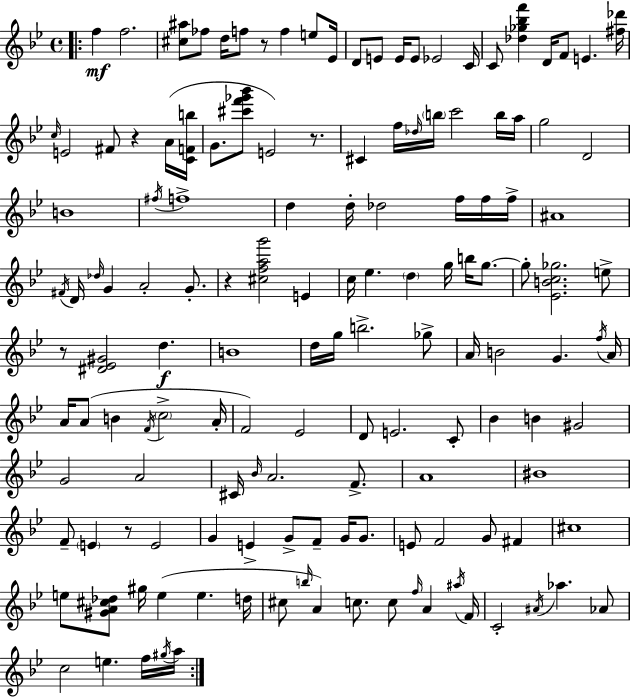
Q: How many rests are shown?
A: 6